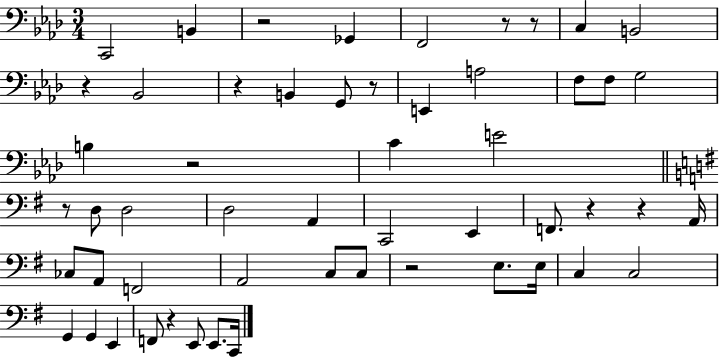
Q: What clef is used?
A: bass